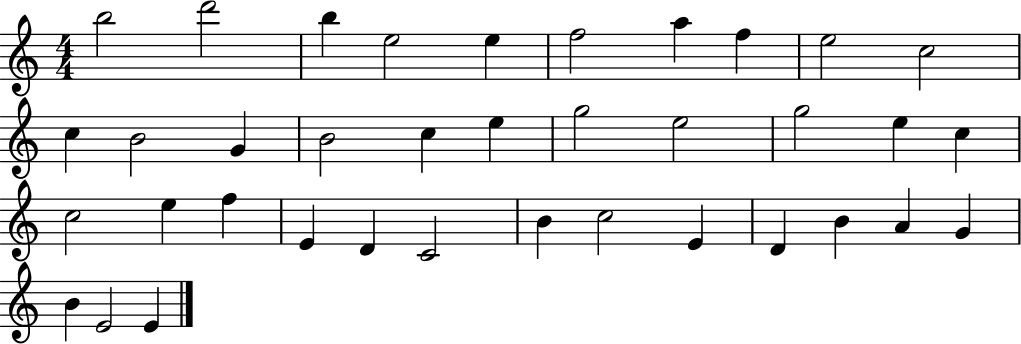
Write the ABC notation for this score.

X:1
T:
M:4/4
L:1/8
K:C
b4 d'4 | b2 e4 e2 | f4 a2 f2 | e4 c4 |
c2 B4 G2 | B4 c2 e2 | g4 e4 | g4 e2 c2 |
c4 e2 f2 | E2 D2 C4 | B2 c4 E2 | D2 B2 A2 G2 |
B2 E4 E2 |]